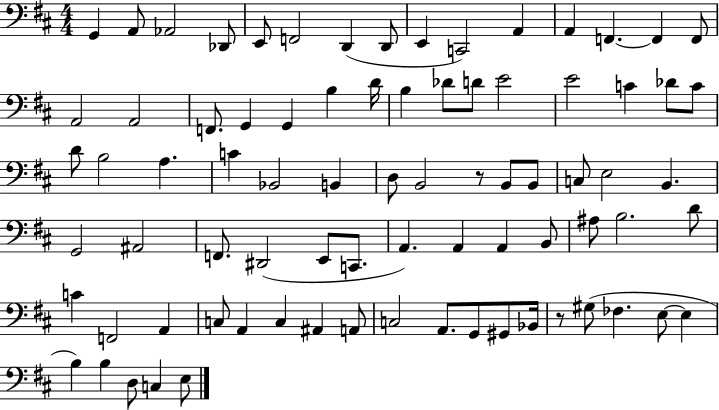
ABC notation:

X:1
T:
M:4/4
L:1/8
K:D clef=bass
G,,2 A,, _A,,4 _D,, | E,, =F,,4 (D,,2 D,, | E,,2 =C,,4) A,,2 | A,,2 =F,,3- =F,,2 =F,, |
A,,4 A,,4 | =F,,3/2 G,,2 G,,2 B,2 D/2 | B,2 _D =D E4 | E4 =C2 _D =C |
D B,4 A,3 | =C2 _B,,4 =B,,2 | D, B,,4 z B,, B,, | =C, E,4 B,,3 |
G,,4 ^A,,4 | =F,,3/2 (^D,,4 E,, =C,,3/2 | A,,3) A,,2 A,,2 B,, | ^A, B,6 D |
=C2 =F,,4 A,,2 | =C, A,,2 =C,2 ^A,,2 =A,, | =C,4 A,,3/2 G,, ^G,, _B,,/2 | z (^G, _F,3 E,- E,2 |
B,2) B,2 D, =C,2 E, |]